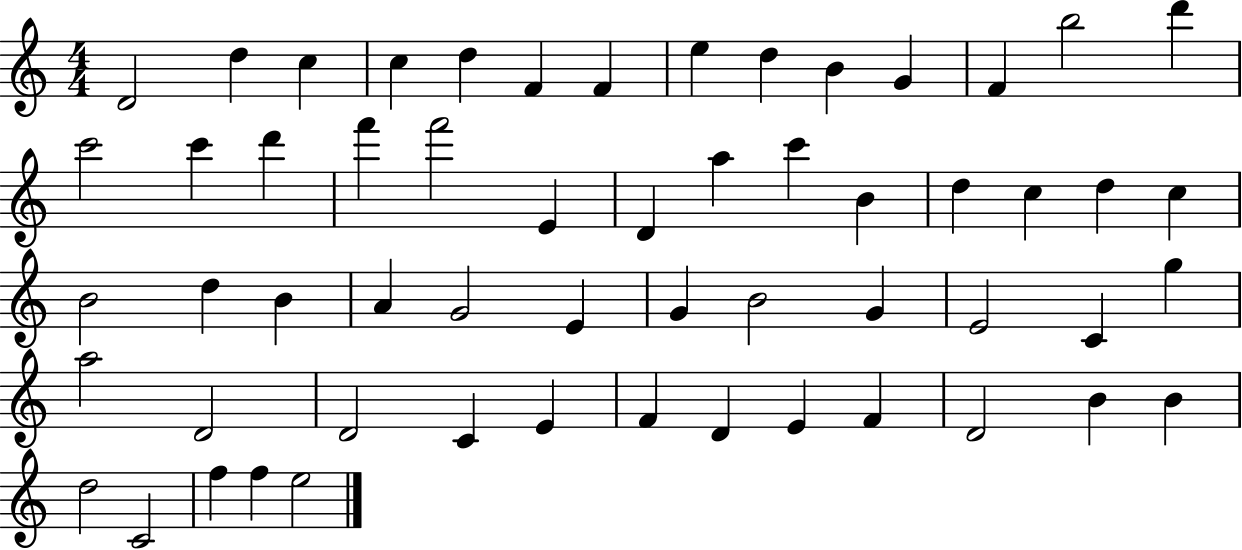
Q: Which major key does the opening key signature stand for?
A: C major